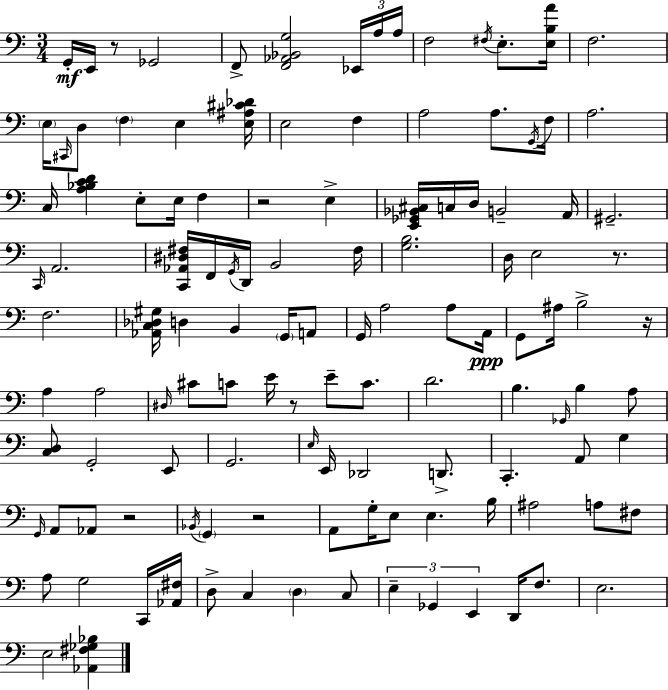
G2/s E2/s R/e Gb2/h F2/e [F2,Ab2,Bb2,G3]/h 3(Eb2/s A3/s A3/s) F3/h {F#3/s} E3/e. [E3,B3,A4]/s F3/h. E3/s {C#2/s} D3/e F3/q E3/q [E3,A#3,C#4,Db4]/s E3/h F3/q A3/h A3/e. {G2/s} F3/s A3/h. C3/s [A3,Bb3,C4,D4]/q E3/e E3/s F3/q R/h E3/q [E2,Gb2,Bb2,C#3]/s C3/s D3/s B2/h A2/s G#2/h. {C2/s} A2/h. [C2,Ab2,D#3,F#3]/s F2/s {G2/s} D2/s B2/h F#3/s [G3,B3]/h. D3/s E3/h R/e. F3/h. [Ab2,C3,Db3,G#3]/s D3/q B2/q G2/s A2/e G2/s A3/h A3/e A2/s G2/e A#3/s B3/h R/s A3/q A3/h {D#3/s} C#4/e C4/e E4/s R/e E4/e C4/e. D4/h. B3/q. {Gb2/s} B3/q A3/e [C3,D3]/e G2/h E2/e G2/h. {E3/s} E2/s Db2/h D2/e. C2/q. A2/e G3/q {G2/s} A2/e Ab2/e R/h {Bb2/s} G2/q R/h A2/e G3/s E3/e E3/q. B3/s A#3/h A3/e F#3/e A3/e G3/h C2/s [Ab2,F#3]/s D3/e C3/q D3/q C3/e 3(E3/q Gb2/q E2/q) D2/s F3/e. E3/h. E3/h [Ab2,F#3,Gb3,Bb3]/q